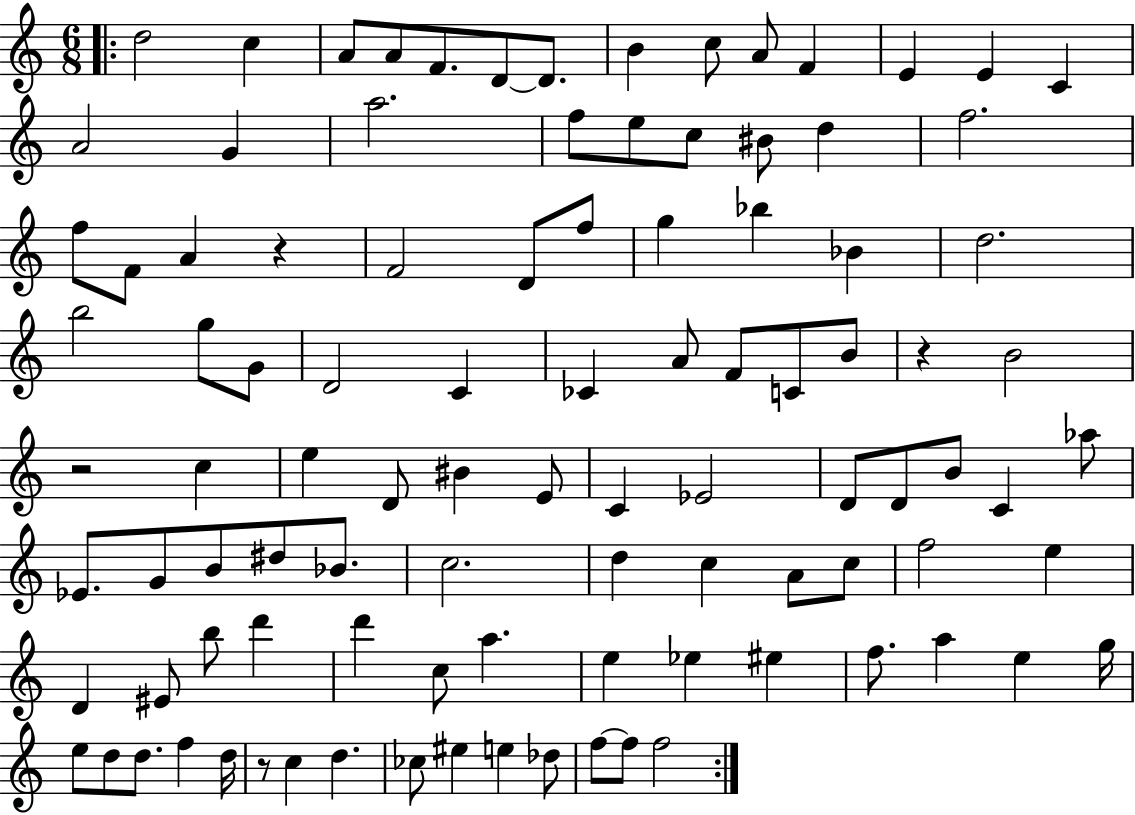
{
  \clef treble
  \numericTimeSignature
  \time 6/8
  \key c \major
  \repeat volta 2 { \bar ".|:" d''2 c''4 | a'8 a'8 f'8. d'8~ d'8. | b'4 c''8 a'8 f'4 | e'4 e'4 c'4 | \break a'2 g'4 | a''2. | f''8 e''8 c''8 bis'8 d''4 | f''2. | \break f''8 f'8 a'4 r4 | f'2 d'8 f''8 | g''4 bes''4 bes'4 | d''2. | \break b''2 g''8 g'8 | d'2 c'4 | ces'4 a'8 f'8 c'8 b'8 | r4 b'2 | \break r2 c''4 | e''4 d'8 bis'4 e'8 | c'4 ees'2 | d'8 d'8 b'8 c'4 aes''8 | \break ees'8. g'8 b'8 dis''8 bes'8. | c''2. | d''4 c''4 a'8 c''8 | f''2 e''4 | \break d'4 eis'8 b''8 d'''4 | d'''4 c''8 a''4. | e''4 ees''4 eis''4 | f''8. a''4 e''4 g''16 | \break e''8 d''8 d''8. f''4 d''16 | r8 c''4 d''4. | ces''8 eis''4 e''4 des''8 | f''8~ f''8 f''2 | \break }
}